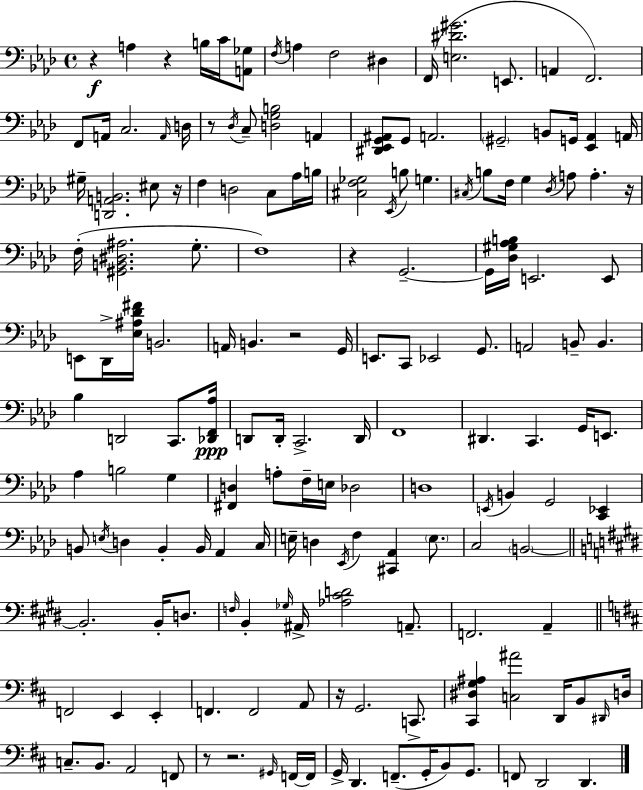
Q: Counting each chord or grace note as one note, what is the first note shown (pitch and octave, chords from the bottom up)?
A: A3